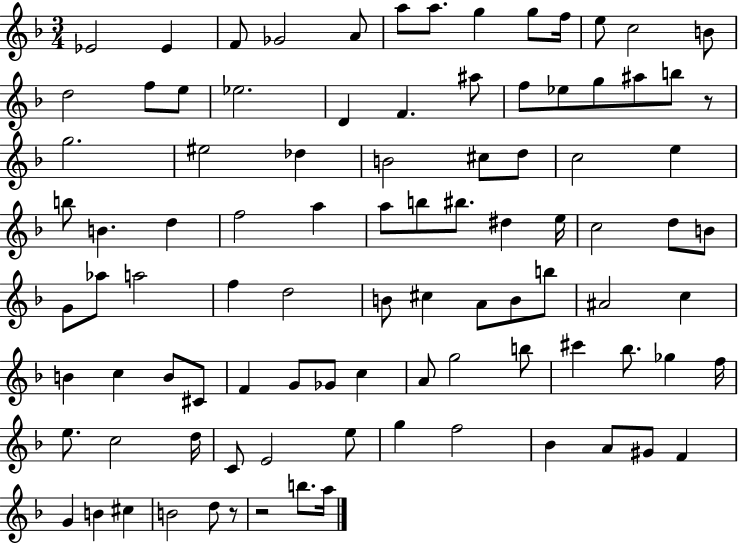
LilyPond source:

{
  \clef treble
  \numericTimeSignature
  \time 3/4
  \key f \major
  ees'2 ees'4 | f'8 ges'2 a'8 | a''8 a''8. g''4 g''8 f''16 | e''8 c''2 b'8 | \break d''2 f''8 e''8 | ees''2. | d'4 f'4. ais''8 | f''8 ees''8 g''8 ais''8 b''8 r8 | \break g''2. | eis''2 des''4 | b'2 cis''8 d''8 | c''2 e''4 | \break b''8 b'4. d''4 | f''2 a''4 | a''8 b''8 bis''8. dis''4 e''16 | c''2 d''8 b'8 | \break g'8 aes''8 a''2 | f''4 d''2 | b'8 cis''4 a'8 b'8 b''8 | ais'2 c''4 | \break b'4 c''4 b'8 cis'8 | f'4 g'8 ges'8 c''4 | a'8 g''2 b''8 | cis'''4 bes''8. ges''4 f''16 | \break e''8. c''2 d''16 | c'8 e'2 e''8 | g''4 f''2 | bes'4 a'8 gis'8 f'4 | \break g'4 b'4 cis''4 | b'2 d''8 r8 | r2 b''8. a''16 | \bar "|."
}